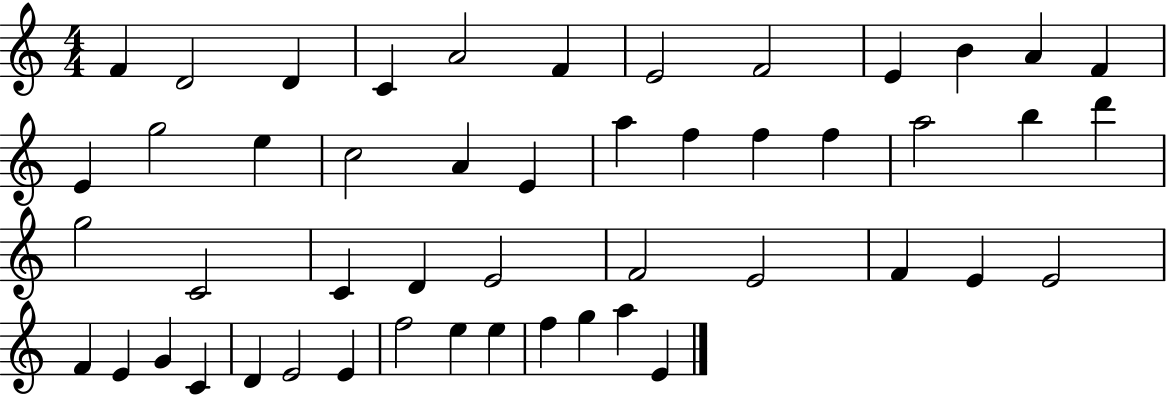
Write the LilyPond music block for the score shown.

{
  \clef treble
  \numericTimeSignature
  \time 4/4
  \key c \major
  f'4 d'2 d'4 | c'4 a'2 f'4 | e'2 f'2 | e'4 b'4 a'4 f'4 | \break e'4 g''2 e''4 | c''2 a'4 e'4 | a''4 f''4 f''4 f''4 | a''2 b''4 d'''4 | \break g''2 c'2 | c'4 d'4 e'2 | f'2 e'2 | f'4 e'4 e'2 | \break f'4 e'4 g'4 c'4 | d'4 e'2 e'4 | f''2 e''4 e''4 | f''4 g''4 a''4 e'4 | \break \bar "|."
}